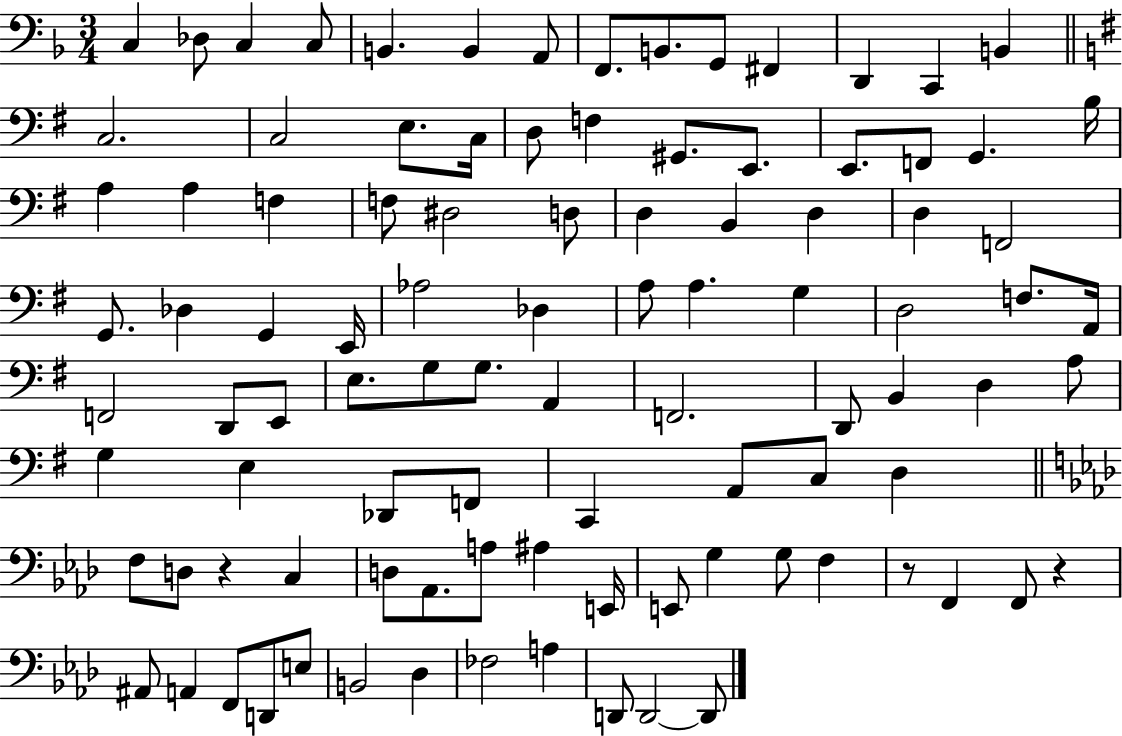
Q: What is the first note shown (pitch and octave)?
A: C3